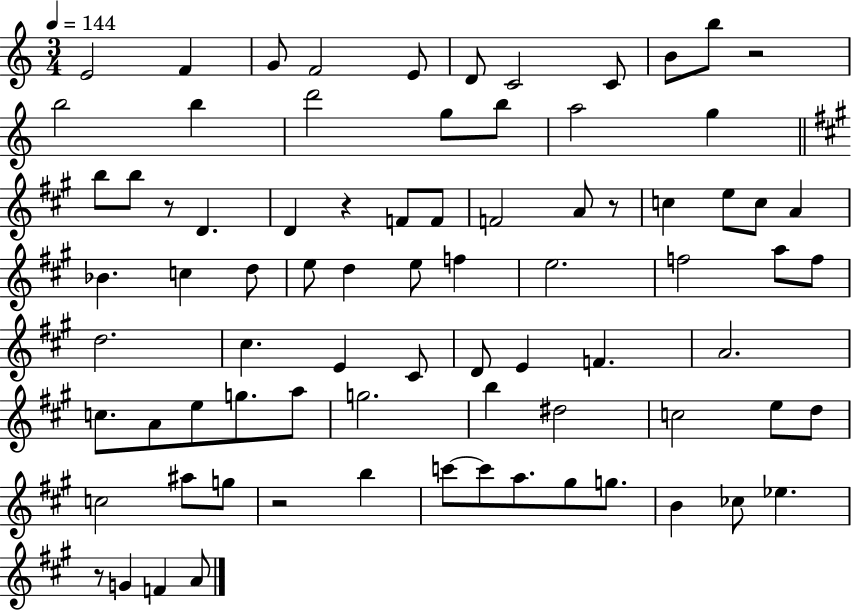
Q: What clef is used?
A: treble